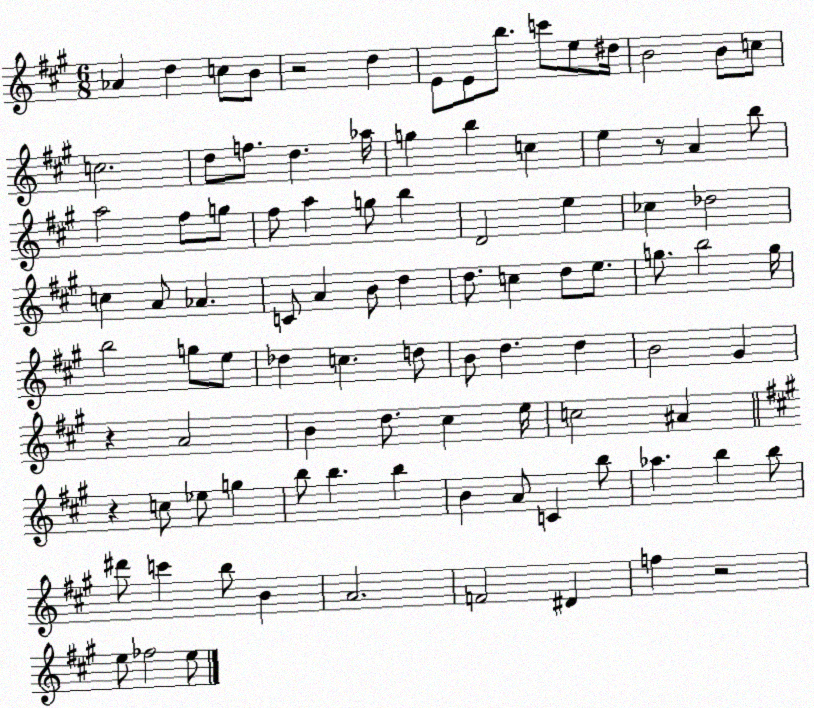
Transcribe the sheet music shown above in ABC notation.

X:1
T:
M:6/8
L:1/8
K:A
_A2 d2 =c B | z4 d2 | E E b3/2 =c' e ^d/2 | B4 B =c |
=c6 | d =f3/2 d3 _a/2 | =g2 b2 =c2 | e2 z A2 b |
a4 f =g | f a2 =g b2 | D4 e2 | _c2 _d4 |
=c2 A _A3 | =C A2 B d2 | d3/2 =c2 d e3/2 | =g3/2 b4 =g/2 |
b4 =g e | _d2 =c3 =d | B d3 d2 | B4 G2 |
z2 A4 | B2 d3/2 c2 e/2 | =c4 ^A2 ||
K:A
z2 =c _e =g2 | b b3 b2 | B2 A =C2 b | _a3 b2 b |
^d' =c'2 b B2 | A6 | =F4 ^D2 | =f2 z4 |
e _f4 e |]